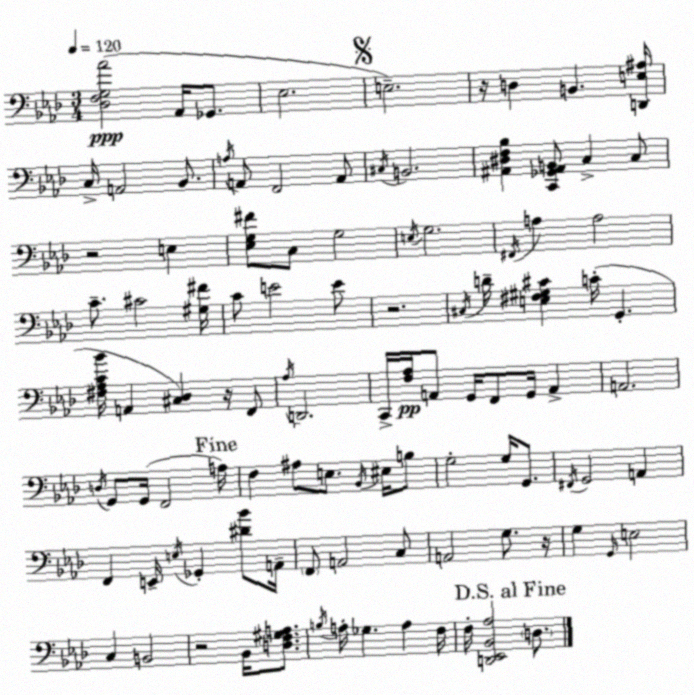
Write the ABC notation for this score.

X:1
T:
M:3/4
L:1/8
Q:1/4=120
K:Fm clef=bass
(!ppp![D,F,G,A]4 A,,/2 _G,,3/2 | E,6 !segno!| !tenuto!=E,6) | z/2 =D,2 =B,,3 [=D,,=E,^A,]/2 |
!accent!C,/2 =A,,4 B,,3/2 | {/=A,/2} =A,, F,,4 =A,, | {/^C,/2} =B,,6 | [^A,,^D,F,B,]2 [C,,_G,,^A,,=B,,] !accent!C,2 C, |
z4 =E,2 | [E,G,^F] C, G,4 | {/=E,/2} G,6 | {/^F,,/2} =A,2 =A,4 |
!tenuto!C3/2 ^C4 [^G,^F]/2 | C =E4 =E | z6 | {/^C,/2} !tenuto!=D/2 [=E,^F,^G,^C]2 (.=C/2 .=G,,3 |
[^F,A,CB]/2 =A,,2 [^C,D,]2) z/2 =F,, | {/A,/2} =D,,6 | !accent!C,,/2 !pp![F,A,]/2 =A,, G,,/2 F,, G,,/2 !accent!=A,,2 | =A,,6 |
{/=D,/2} G,, (G,,/2 F,,4 =A,/2) "^Fine"| F,2 ^A, =E,3/2 {/B,,/2} ^E,/2 =B, | .G,4 G,/2 G,,3/2 | {/^F,,/2} G,,4 =A,,2 |
F,,2 !tenuto!=E,,/2 {/=E,/2} ._G,,2 [^DB] !tenuto!=A,,/2 | F,, =A,,4 C, | =A,,4 G,3/2 z/2 | G,2 {G,,/2} =E,4 |
C,2 =B,,4 | z4 B,,/2 [=D,F,^G,=A,]3/2 | {/=B,/2} .=A,/2 _G,3 =A,2 F,/2 | .F,/2 [=D,,E,,B,,A,]4 =D,3/2 "^D.S. al Fine"|]